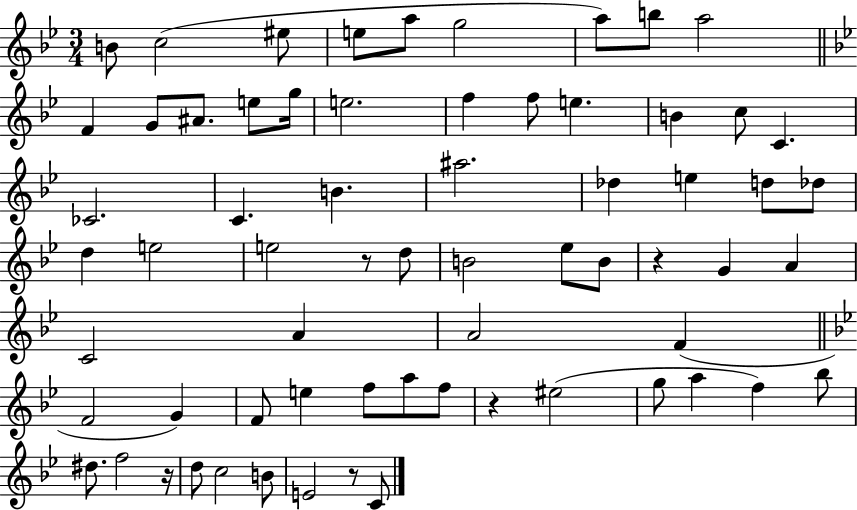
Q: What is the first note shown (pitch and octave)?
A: B4